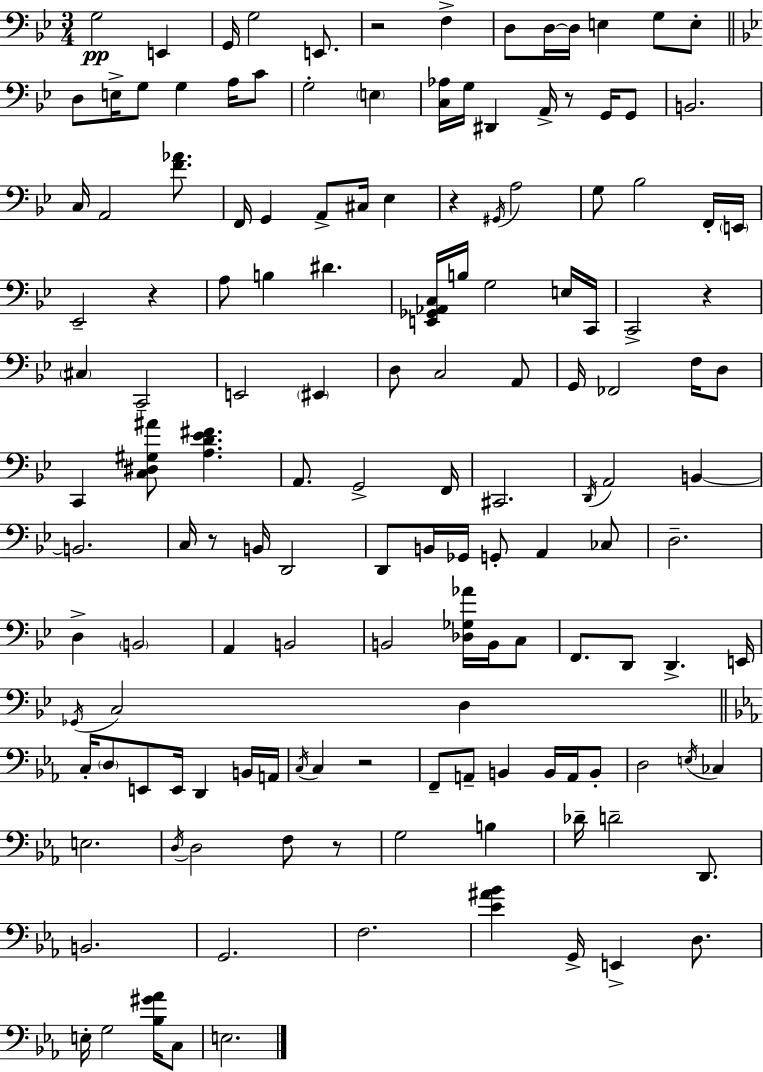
G3/h E2/q G2/s G3/h E2/e. R/h F3/q D3/e D3/s D3/s E3/q G3/e E3/e D3/e E3/s G3/e G3/q A3/s C4/e G3/h E3/q [C3,Ab3]/s G3/s D#2/q A2/s R/e G2/s G2/e B2/h. C3/s A2/h [F4,Ab4]/e. F2/s G2/q A2/e C#3/s Eb3/q R/q {G#2/s} A3/h G3/e Bb3/h F2/s E2/s Eb2/h R/q A3/e B3/q D#4/q. [E2,Gb2,Ab2,C3]/s B3/s G3/h E3/s C2/s C2/h R/q C#3/q C2/h E2/h E#2/q D3/e C3/h A2/e G2/s Fb2/h F3/s D3/e C2/q [C3,D#3,G#3,A#4]/e [A3,D4,Eb4,F#4]/q. A2/e. G2/h F2/s C#2/h. {D2/s} A2/h B2/q B2/h. C3/s R/e B2/s D2/h D2/e B2/s Gb2/s G2/e A2/q Cb3/e D3/h. D3/q B2/h A2/q B2/h B2/h [Db3,Gb3,Ab4]/s B2/s C3/e F2/e. D2/e D2/q. E2/s {Gb2/s} C3/h D3/q C3/s D3/e E2/e E2/s D2/q B2/s A2/s {C3/s} C3/q R/h F2/e A2/e B2/q B2/s A2/s B2/e D3/h {E3/s} Cb3/q E3/h. {D3/s} D3/h F3/e R/e G3/h B3/q Db4/s D4/h D2/e. B2/h. G2/h. F3/h. [Eb4,A#4,Bb4]/q G2/s E2/q D3/e. E3/s G3/h [Bb3,G#4,Ab4]/s C3/e E3/h.